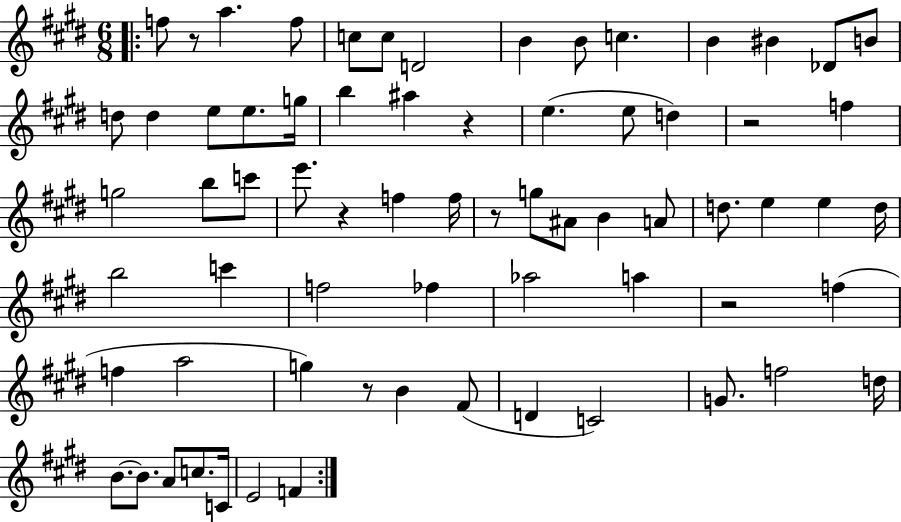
F5/e R/e A5/q. F5/e C5/e C5/e D4/h B4/q B4/e C5/q. B4/q B#4/q Db4/e B4/e D5/e D5/q E5/e E5/e. G5/s B5/q A#5/q R/q E5/q. E5/e D5/q R/h F5/q G5/h B5/e C6/e E6/e. R/q F5/q F5/s R/e G5/e A#4/e B4/q A4/e D5/e. E5/q E5/q D5/s B5/h C6/q F5/h Fb5/q Ab5/h A5/q R/h F5/q F5/q A5/h G5/q R/e B4/q F#4/e D4/q C4/h G4/e. F5/h D5/s B4/e. B4/e. A4/e C5/e. C4/s E4/h F4/q